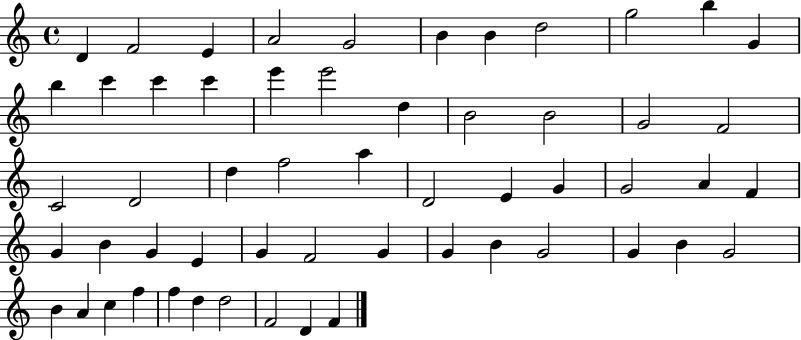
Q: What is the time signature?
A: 4/4